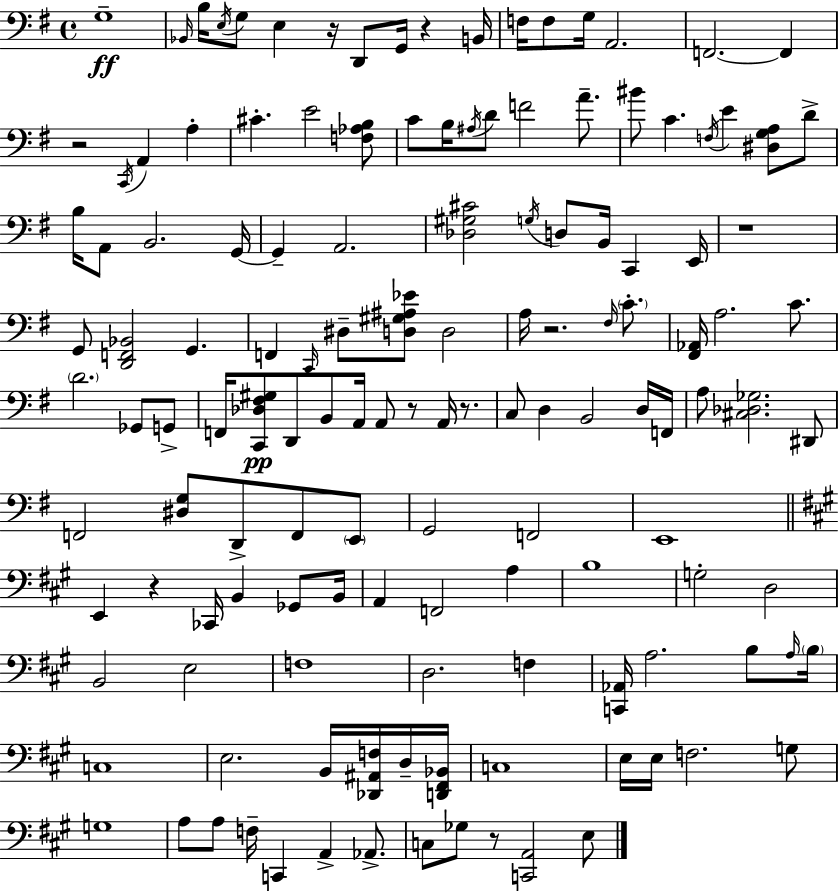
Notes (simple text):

G3/w {Bb2/s} B3/s {E3/s} G3/e E3/q R/s D2/e G2/s R/q B2/s F3/s F3/e G3/s A2/h. F2/h. F2/q R/h {C2/s} A2/q A3/q C#4/q. E4/h [F3,Ab3,B3]/e C4/e B3/s {A#3/s} D4/e F4/h A4/e. B#4/e C4/q. {F3/s} E4/q [D#3,G3,A3]/e D4/e B3/s A2/e B2/h. G2/s G2/q A2/h. [Db3,G#3,C#4]/h {G3/s} D3/e B2/s C2/q E2/s R/w G2/e [D2,F2,Bb2]/h G2/q. F2/q {C2/s} D#3/e [D3,G#3,A#3,Eb4]/e D3/h A3/s R/h. {F#3/s} C4/e. [F#2,Ab2]/s A3/h. C4/e. D4/h. Gb2/e G2/e F2/s [C2,Db3,F#3,G#3]/e D2/e B2/e A2/s A2/e R/e A2/s R/e. C3/e D3/q B2/h D3/s F2/s A3/e [C#3,Db3,Gb3]/h. D#2/e F2/h [D#3,G3]/e D2/e F2/e E2/e G2/h F2/h E2/w E2/q R/q Cb2/s B2/q Gb2/e B2/s A2/q F2/h A3/q B3/w G3/h D3/h B2/h E3/h F3/w D3/h. F3/q [C2,Ab2]/s A3/h. B3/e {A3/s} B3/s C3/w E3/h. B2/s [Db2,A#2,F3]/s D3/s [D2,F#2,Bb2]/s C3/w E3/s E3/s F3/h. G3/e G3/w A3/e A3/e F3/s C2/q A2/q Ab2/e. C3/e Gb3/e R/e [C2,A2]/h E3/e